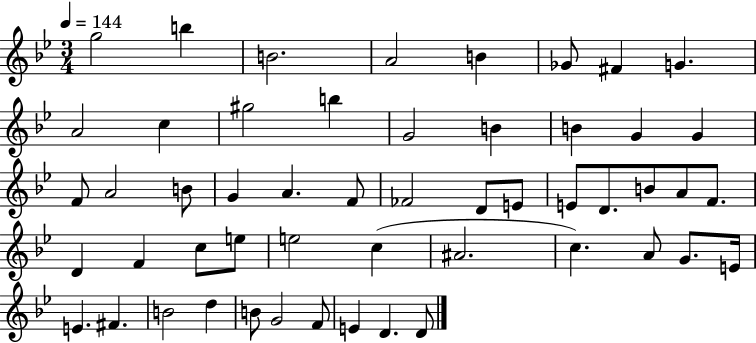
X:1
T:
M:3/4
L:1/8
Q:1/4=144
K:Bb
g4 =b2 | =B6 | A4 =B2 | _G ^F2 =G3 |
A4 c2 | ^g4 =b2 | G4 =B2 | =B2 G2 G2 |
F A4 =B | G2 A3 F | _F4 D =E | =E D3/2 =B A F3/2 |
D2 F2 c =e | =e4 (c2 | ^A6 | c3) A G3/2 =E/2 |
=E3 ^F3 | =B4 d2 | =B G4 F | =E2 D3 D |]